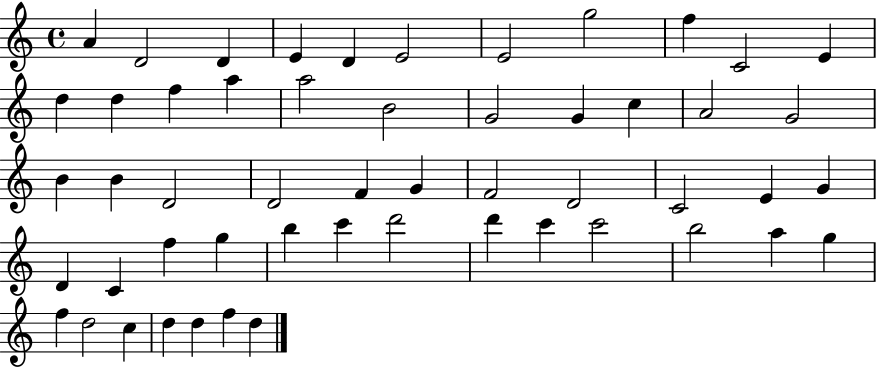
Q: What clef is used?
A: treble